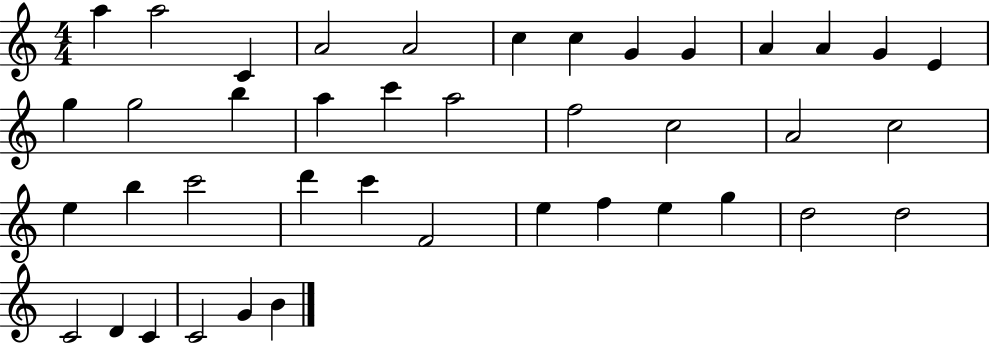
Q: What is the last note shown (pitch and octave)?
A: B4